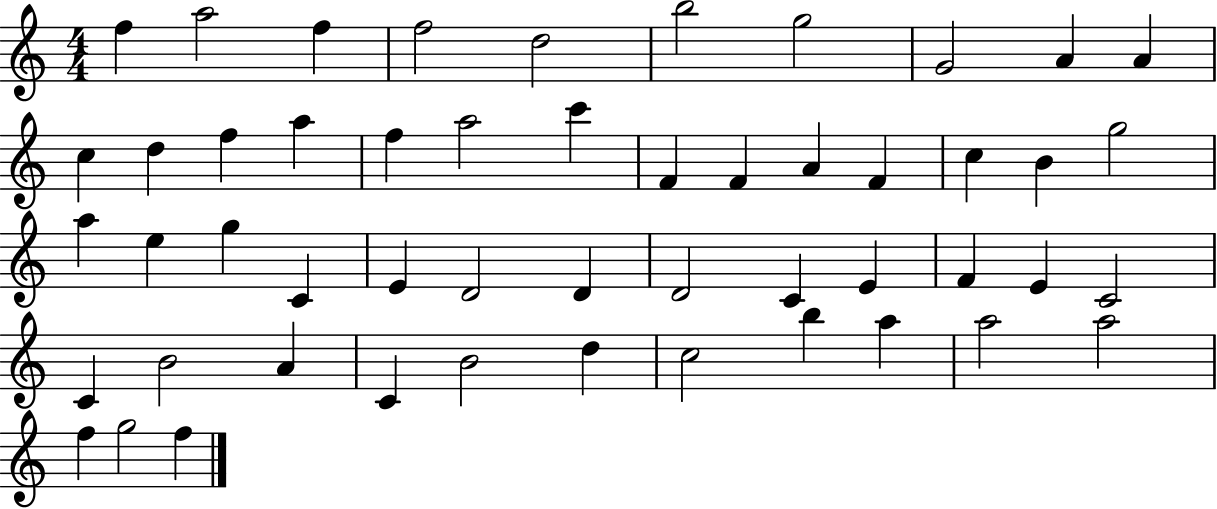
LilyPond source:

{
  \clef treble
  \numericTimeSignature
  \time 4/4
  \key c \major
  f''4 a''2 f''4 | f''2 d''2 | b''2 g''2 | g'2 a'4 a'4 | \break c''4 d''4 f''4 a''4 | f''4 a''2 c'''4 | f'4 f'4 a'4 f'4 | c''4 b'4 g''2 | \break a''4 e''4 g''4 c'4 | e'4 d'2 d'4 | d'2 c'4 e'4 | f'4 e'4 c'2 | \break c'4 b'2 a'4 | c'4 b'2 d''4 | c''2 b''4 a''4 | a''2 a''2 | \break f''4 g''2 f''4 | \bar "|."
}